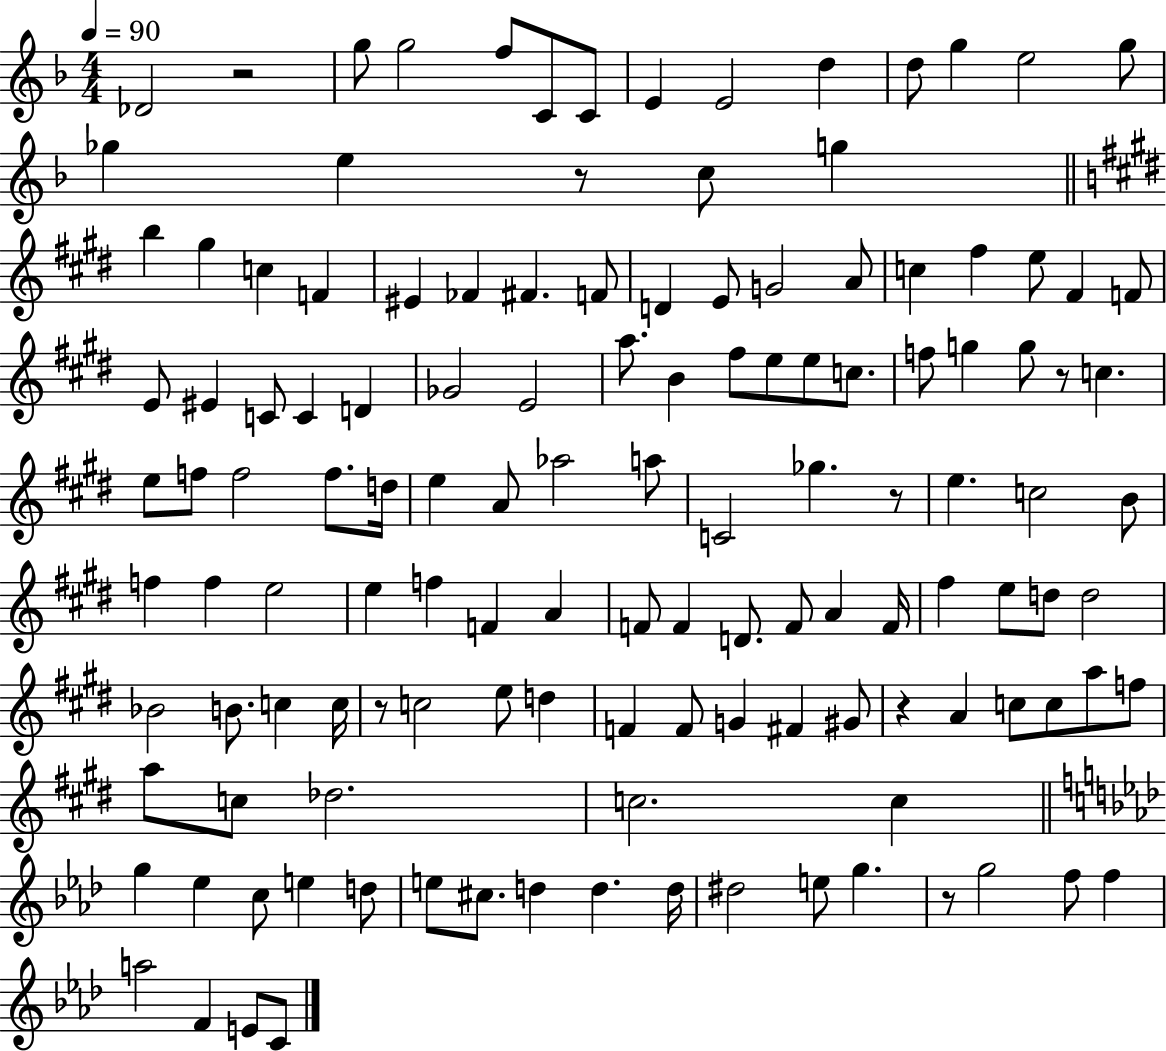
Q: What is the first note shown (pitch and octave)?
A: Db4